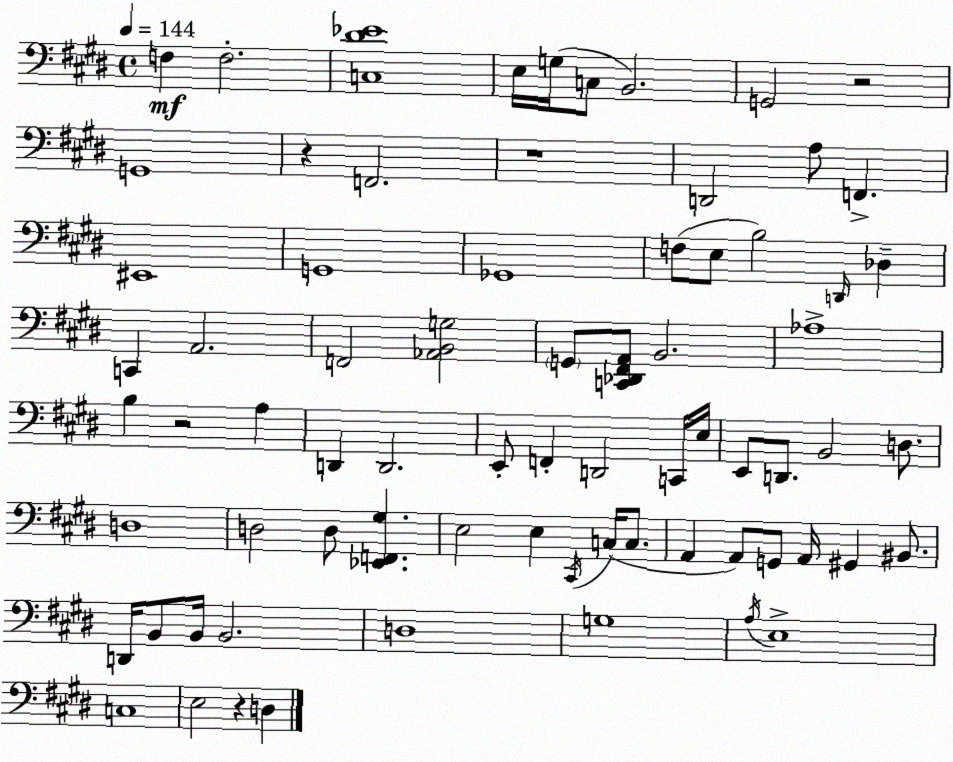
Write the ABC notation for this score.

X:1
T:
M:C
L:1/8
Q:1/4=144
K:E clef=bass
!mf!=F,2 .=F,6 | [=C,D_E]8 | E,/2 (=G,/2 =C, B,,6) | =G,,4 z4 |
=G,,8 | z2 =F,,6 | z8 | =D,,4 A, !accent!=F,,3 |
^E,,8 | =G,,8 | _G,,8 | (=F, E, B,4) {=D,,/2} !tenuto!_D,2 |
=C,,2 A,,6 | =F,,4 [_A,,B,,=G,]4 | =G,, [=C,,_D,,F,,A,,] B,,6 | !accent!_A,8 |
B,2 z4 A,2 | =D,,2 =D,,6 | .E,, .=F,,2 =D,,4 =C,,/2 E,/2 | E,, =D,,3/2 B,,4 =D,3/2 |
=D,8 | =D,4 =D, [_E,,=F,,G,]3 | E,4 E,2 {/C,,/2} (=C,/2 =C,3/2 | A,,2 A,,) =G,, A,,/2 ^G,,2 ^B,,3/2 |
=D,,/2 B,, B,,/2 B,,6 | =D,8 | =G,8 | {/A,/2} !accent!E,8 |
=C,8 | E,4 z2 =D,2 |]